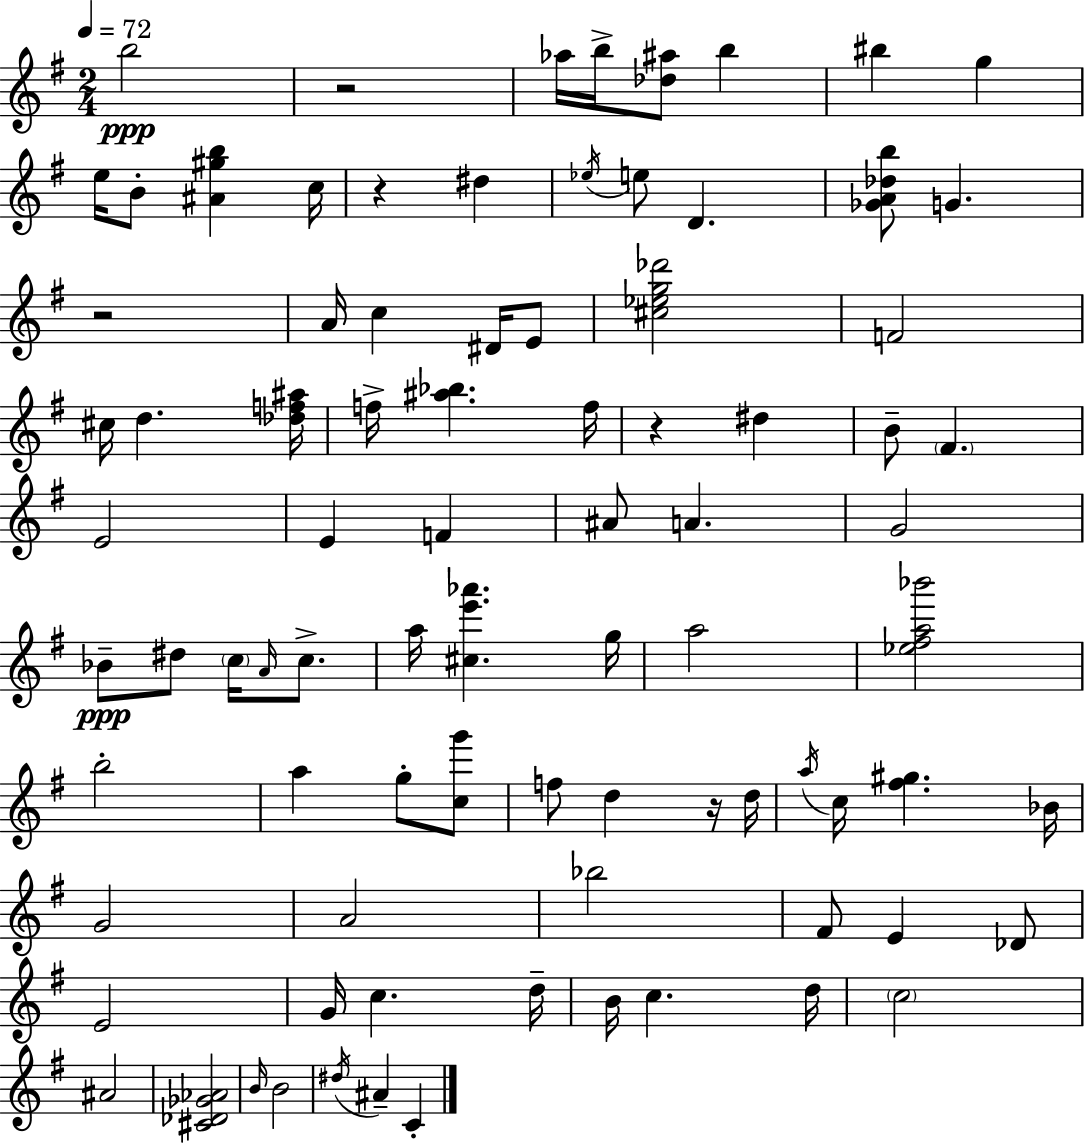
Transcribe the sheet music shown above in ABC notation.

X:1
T:
M:2/4
L:1/8
Q:1/4=72
K:G
!ppp!b4 | z4 | _a/2 !accent!b/2 [_d^a] b2 | ^b2 g2 |
e/2 .B [^A^gb]2 c/2 | z2 ^d2 | {/_e/2} =e D3 | [_GA_db] =G3 |
z4 | A/2 c2 ^D/2 E | [^c_eg_d']4 | =F4 |
^c/2 d3 [_d=f^a]/2 | !accent!=f/2 [^a_b]3 =f/2 | z2 ^d2 | !tenuto!B F3 |
E4 | E2 =F2 | ^A =A3 | G4 |
!ppp!!tenuto!_B ^d c/2 {A/2} !accent!c3/2 | a/2 [^ce'_a']3 g/2 | a4 | [_efa_b']4 |
.b4 | a2 .g [cg'] | =f d2 z/2 d/2 | {/a/2} c/2 [f^g]3 _B/2 |
G4 | A4 | _b4 | F E2 _D |
E4 | G/2 c3 !tenuto!d/2 | B/2 c3 d/2 | c4 |
^A4 | [^C_D_G_A]4 | {B/2} B4 | {/^d/2} !tenuto!^A2 .C2 |]